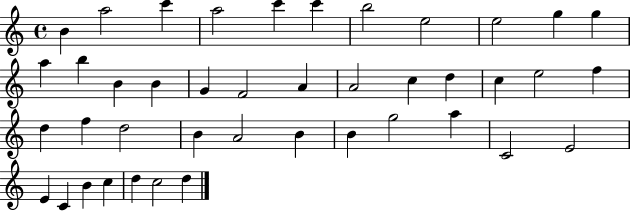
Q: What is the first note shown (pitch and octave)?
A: B4